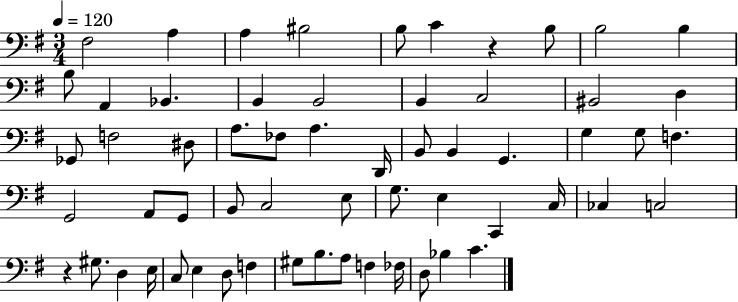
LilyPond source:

{
  \clef bass
  \numericTimeSignature
  \time 3/4
  \key g \major
  \tempo 4 = 120
  fis2 a4 | a4 bis2 | b8 c'4 r4 b8 | b2 b4 | \break b8 a,4 bes,4. | b,4 b,2 | b,4 c2 | bis,2 d4 | \break ges,8 f2 dis8 | a8. fes8 a4. d,16 | b,8 b,4 g,4. | g4 g8 f4. | \break g,2 a,8 g,8 | b,8 c2 e8 | g8. e4 c,4 c16 | ces4 c2 | \break r4 gis8. d4 e16 | c8 e4 d8 f4 | gis8 b8. a8 f4 fes16 | d8 bes4 c'4. | \break \bar "|."
}